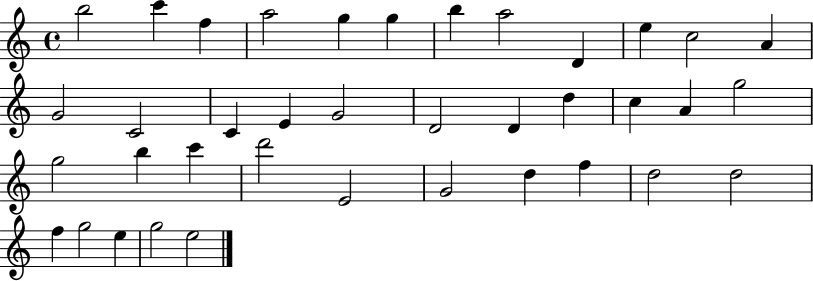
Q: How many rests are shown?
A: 0